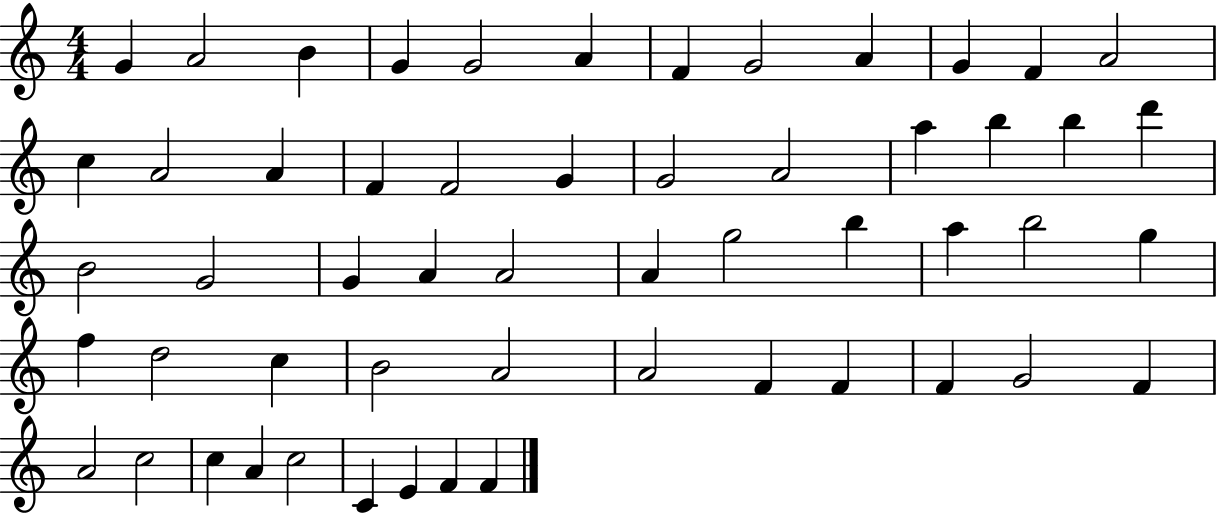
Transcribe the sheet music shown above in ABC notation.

X:1
T:
M:4/4
L:1/8
K:C
G2 A4 B2 | G2 G4 A2 | F2 G4 A2 | G2 F2 A4 |
c2 A4 A2 | F2 F4 G2 | G4 A4 | a2 b2 b2 d'2 |
B4 G4 | G2 A2 A4 | A2 g4 b2 | a2 b4 g2 |
f2 d4 c2 | B4 A4 | A4 F2 F2 | F2 G4 F2 |
A4 c4 | c2 A2 c4 | C2 E2 F2 F2 |]